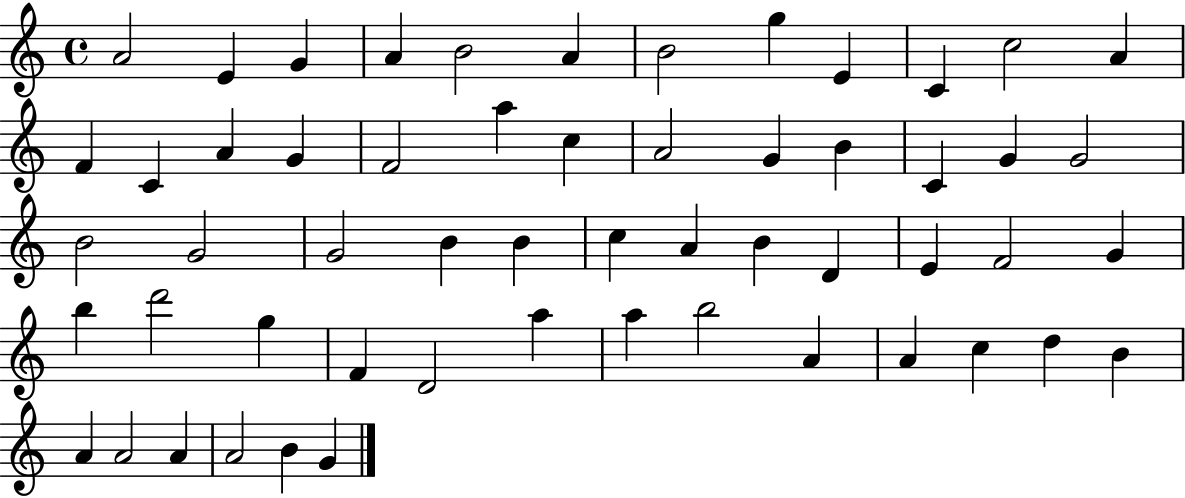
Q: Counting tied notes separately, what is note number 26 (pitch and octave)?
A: B4